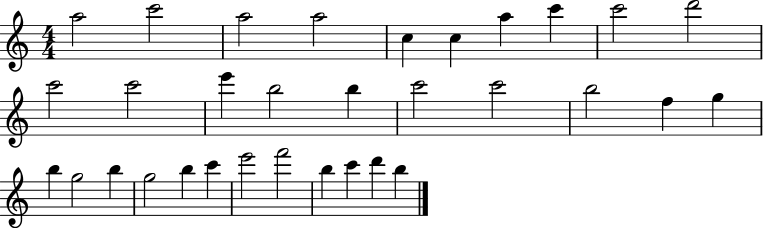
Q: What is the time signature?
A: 4/4